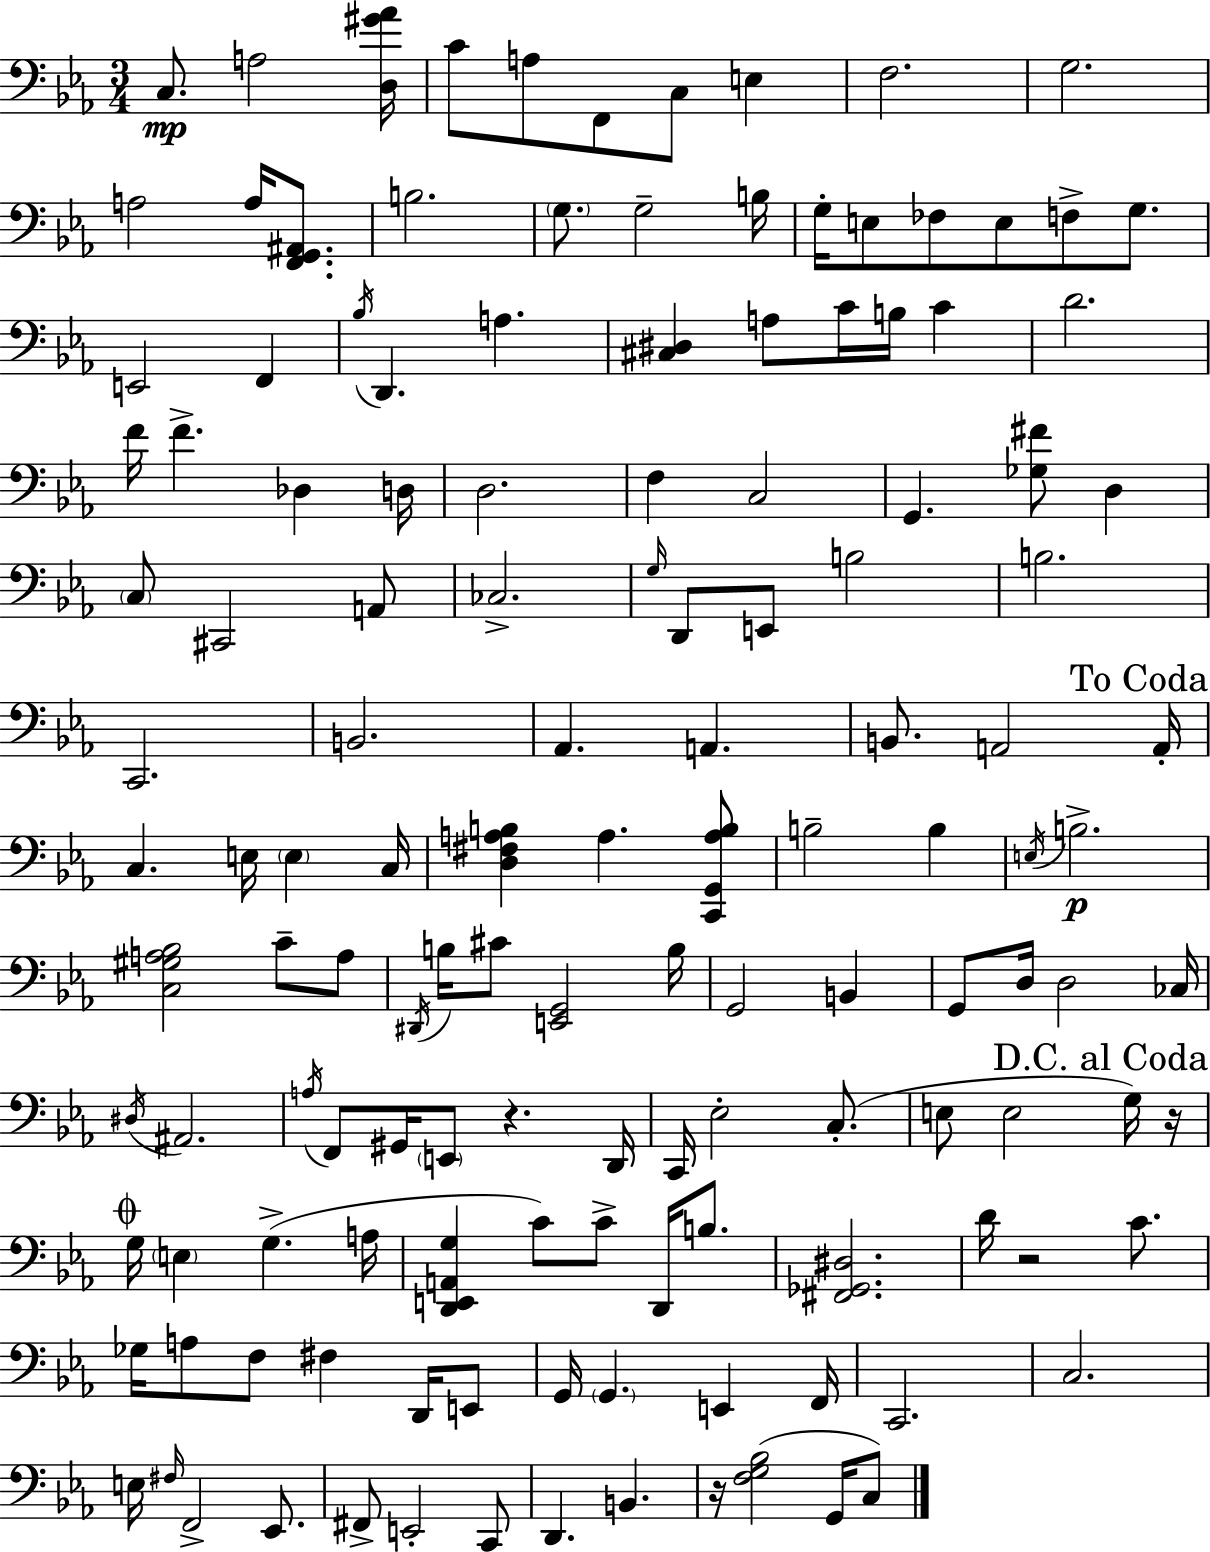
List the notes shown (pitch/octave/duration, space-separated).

C3/e. A3/h [D3,G#4,Ab4]/s C4/e A3/e F2/e C3/e E3/q F3/h. G3/h. A3/h A3/s [F2,G2,A#2]/e. B3/h. G3/e. G3/h B3/s G3/s E3/e Fb3/e E3/e F3/e G3/e. E2/h F2/q {Bb3/s} D2/q. A3/q. [C#3,D#3]/q A3/e C4/s B3/s C4/q D4/h. F4/s F4/q. Db3/q D3/s D3/h. F3/q C3/h G2/q. [Gb3,F#4]/e D3/q C3/e C#2/h A2/e Cb3/h. {G3/s} D2/e E2/e B3/h B3/h. C2/h. B2/h. Ab2/q. A2/q. B2/e. A2/h A2/s C3/q. E3/s E3/q C3/s [D3,F#3,A3,B3]/q A3/q. [C2,G2,A3,B3]/e B3/h B3/q {E3/s} B3/h. [C3,G#3,A3,Bb3]/h C4/e A3/e {D#2/s} B3/s C#4/e [E2,G2]/h B3/s G2/h B2/q G2/e D3/s D3/h Cb3/s {D#3/s} A#2/h. {A3/s} F2/e G#2/s E2/e R/q. D2/s C2/s Eb3/h C3/e. E3/e E3/h G3/s R/s G3/s E3/q G3/q. A3/s [D2,E2,A2,G3]/q C4/e C4/e D2/s B3/e. [F#2,Gb2,D#3]/h. D4/s R/h C4/e. Gb3/s A3/e F3/e F#3/q D2/s E2/e G2/s G2/q. E2/q F2/s C2/h. C3/h. E3/s {F#3/s} F2/h Eb2/e. F#2/e E2/h C2/e D2/q. B2/q. R/s [F3,G3,Bb3]/h G2/s C3/e